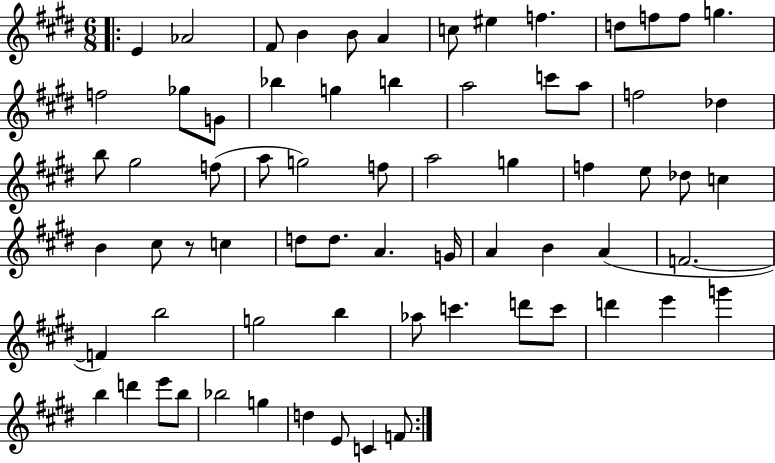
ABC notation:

X:1
T:
M:6/8
L:1/8
K:E
|: E2 _A4 | F B2 B A2 | =c ^e2 =f3 | =d =f =f =g3 |
=f4 _g =G | _b2 =g2 =b2 | a4 =c' a | =f4 _d2 |
b g4 (=f | a =g4) =f | a4 =g2 | =f2 e _d =c2 |
B2 c z =c2 | =d =d3/2 A3 =G/2 | A2 B2 (A2 | =F6- |
=F2) b4 | =g4 b2 | _a =c'3 =d' =c' | =d'2 e'2 =g'2 |
b2 =d'2 e' b | _b4 =g2 | =d2 E =C2 =F :|